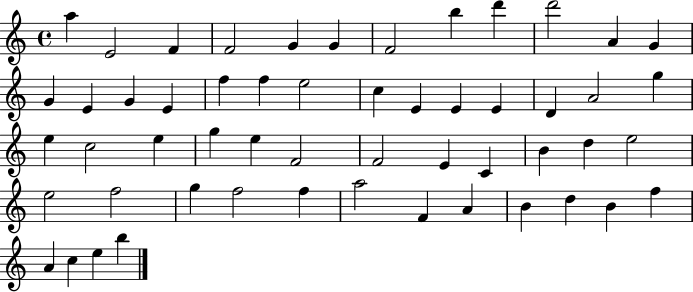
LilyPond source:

{
  \clef treble
  \time 4/4
  \defaultTimeSignature
  \key c \major
  a''4 e'2 f'4 | f'2 g'4 g'4 | f'2 b''4 d'''4 | d'''2 a'4 g'4 | \break g'4 e'4 g'4 e'4 | f''4 f''4 e''2 | c''4 e'4 e'4 e'4 | d'4 a'2 g''4 | \break e''4 c''2 e''4 | g''4 e''4 f'2 | f'2 e'4 c'4 | b'4 d''4 e''2 | \break e''2 f''2 | g''4 f''2 f''4 | a''2 f'4 a'4 | b'4 d''4 b'4 f''4 | \break a'4 c''4 e''4 b''4 | \bar "|."
}